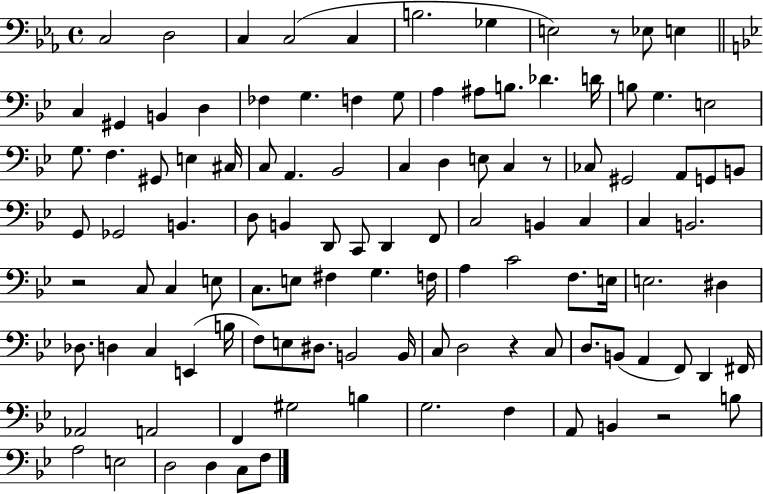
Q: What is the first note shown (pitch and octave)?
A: C3